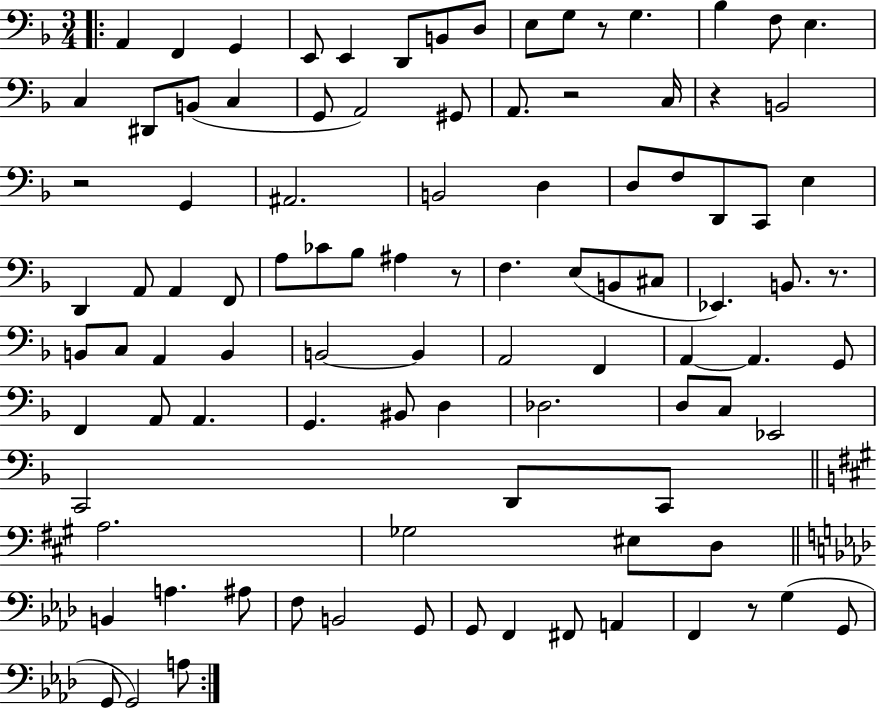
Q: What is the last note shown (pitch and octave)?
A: A3